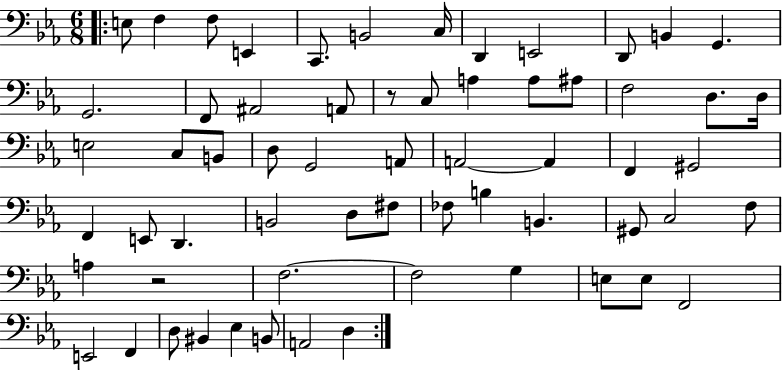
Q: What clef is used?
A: bass